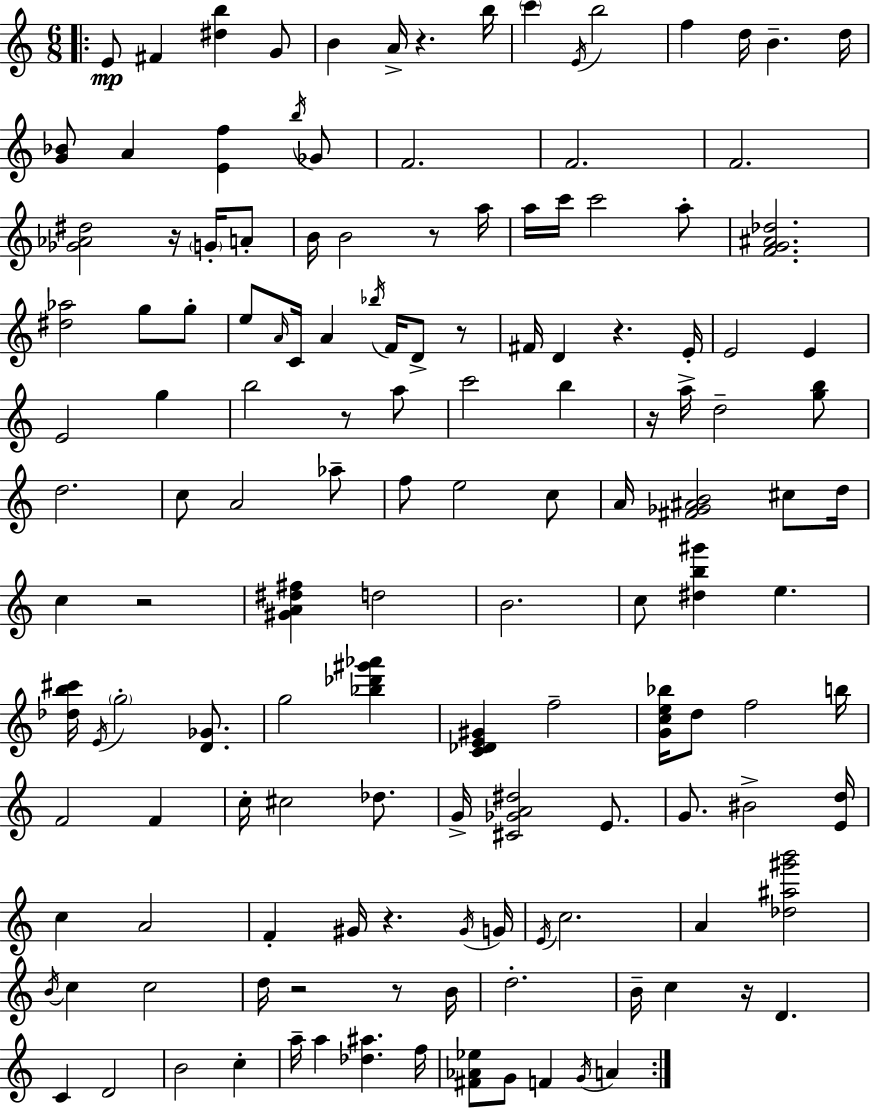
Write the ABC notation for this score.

X:1
T:
M:6/8
L:1/8
K:Am
|: !mp!E ^F2 [^db]2 G | B2 !accent!A/2 z3 b/2 | c'2 {/E/2} b4 | f2 d/2 !tenuto!B3 d/2 |
[G_B] A2 [Ef]2 {/=b/2} _G | F6 | F6 | F6 |
[_G_A^d]4 z/2 .=G/2 .=A | B/2 B4 z a/2 | a/2 c'/2 c'4 .a | [FG^A_d]6 |
[^d_a]4 g .g | e {A/2} C/2 A2 {/_b/2} F/2 !accent!D z | ^F/2 D2 z3 .E/2 | E4 E2 |
E4 g2 | b4 z a | c'4 b2 | z/2 !accent!a/2 !tenuto!d4 [gb] |
d6 | c A4 !tenuto!_a | f e4 c | A/2 [^F_G^AB]4 ^c d/2 |
c2 z4 | [^GA^d^f]2 =d4 | B6 | c [^db^g']2 e3 |
[_db^c']/2 {/E/2} .g4 [=D_G]3/2 | g4 [_b_d'^g'_a']2 | [C_DE^G]2 !tenuto!f4 | [Gce_b]/2 d f4 =b/2 |
F4 F2 | .c/2 ^c4 _d3/2 | !accent!G/2 [^C_GA^d]4 E3/2 | G3/2 !accent!^B4 [Ed]/2 |
c2 A4 | .F2 ^G/2 z3 {/^G/2} =G/2 | {/E/2} c6 | A2 [_d^a^g'b']4 |
{/B/2} c2 c4 | d/2 z4 z B/2 | .d6 | !tenuto!B/2 c2 z/2 D3 |
C2 D4 | B4 .c2 | !tenuto!a/2 a2 [_d^a]3 f/2 | [^F_A_e] G =F2 {/G/2} =A2 :|